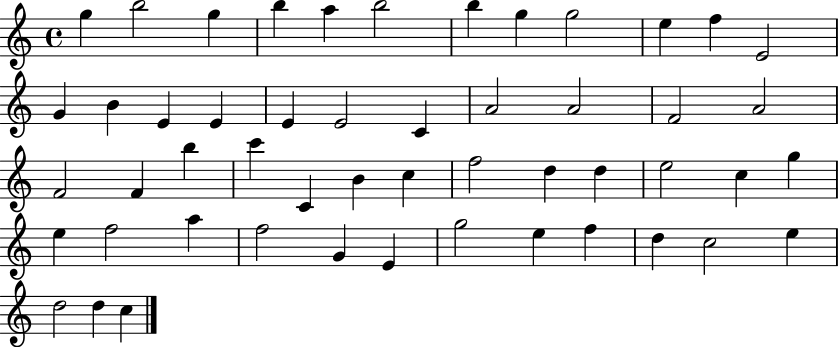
G5/q B5/h G5/q B5/q A5/q B5/h B5/q G5/q G5/h E5/q F5/q E4/h G4/q B4/q E4/q E4/q E4/q E4/h C4/q A4/h A4/h F4/h A4/h F4/h F4/q B5/q C6/q C4/q B4/q C5/q F5/h D5/q D5/q E5/h C5/q G5/q E5/q F5/h A5/q F5/h G4/q E4/q G5/h E5/q F5/q D5/q C5/h E5/q D5/h D5/q C5/q